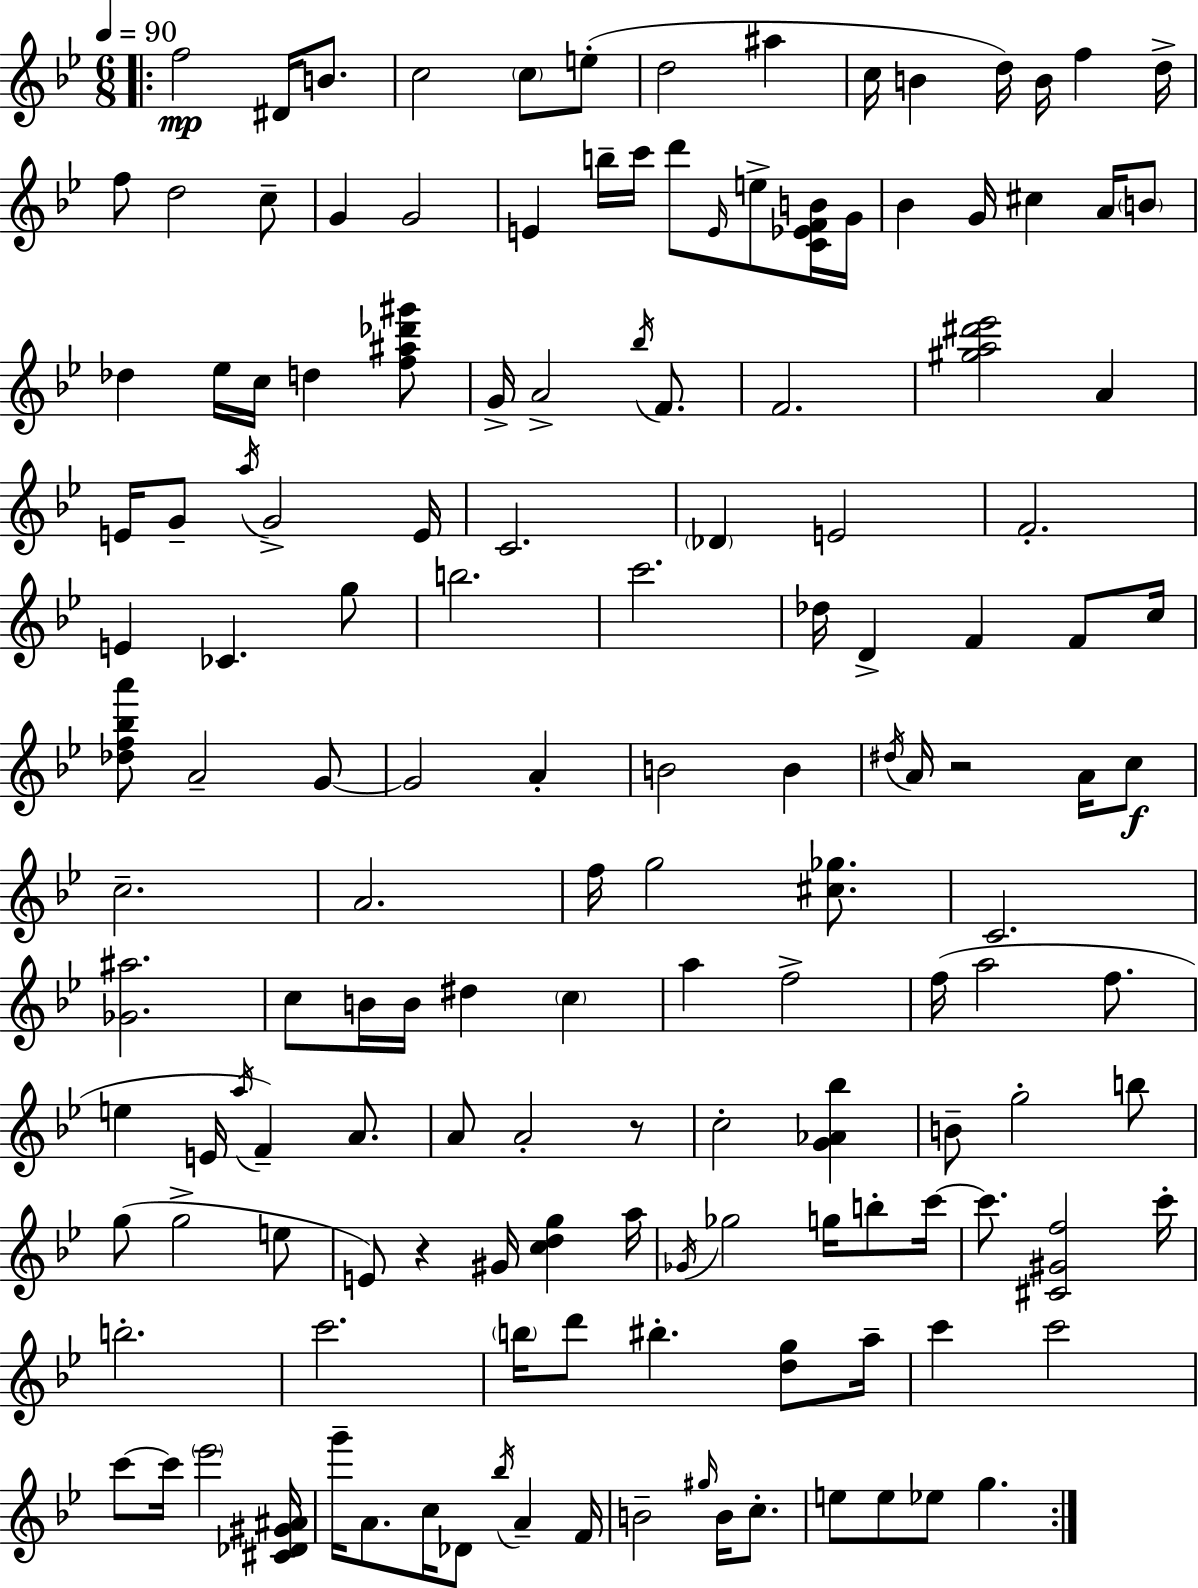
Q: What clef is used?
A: treble